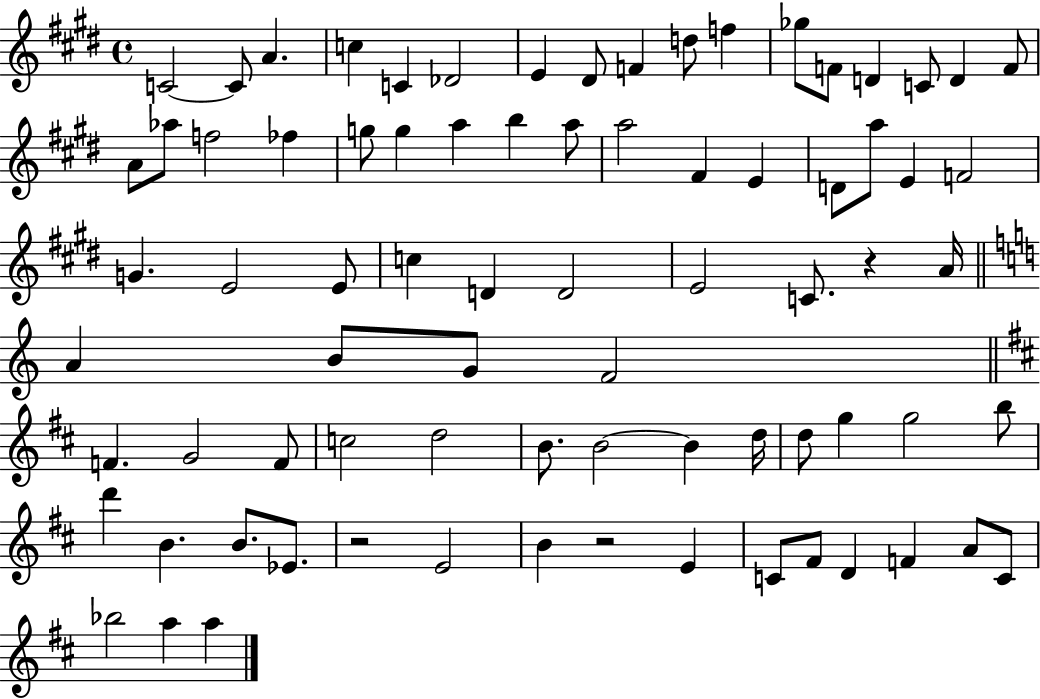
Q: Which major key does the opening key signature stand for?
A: E major